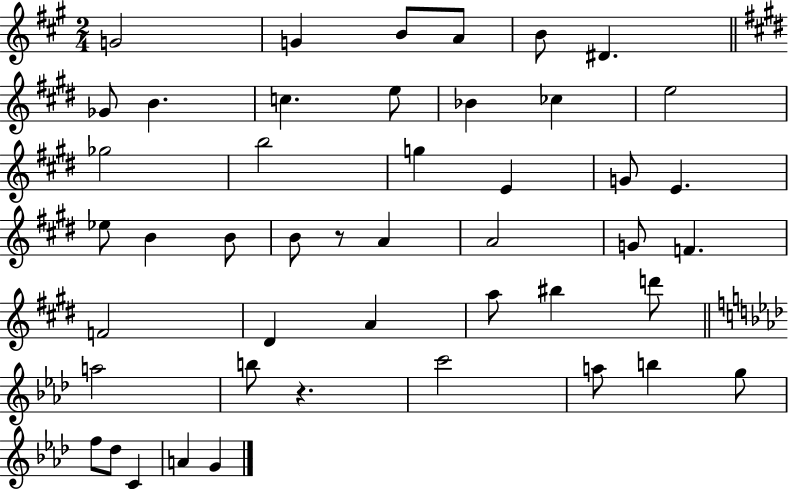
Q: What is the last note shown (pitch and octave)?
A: G4